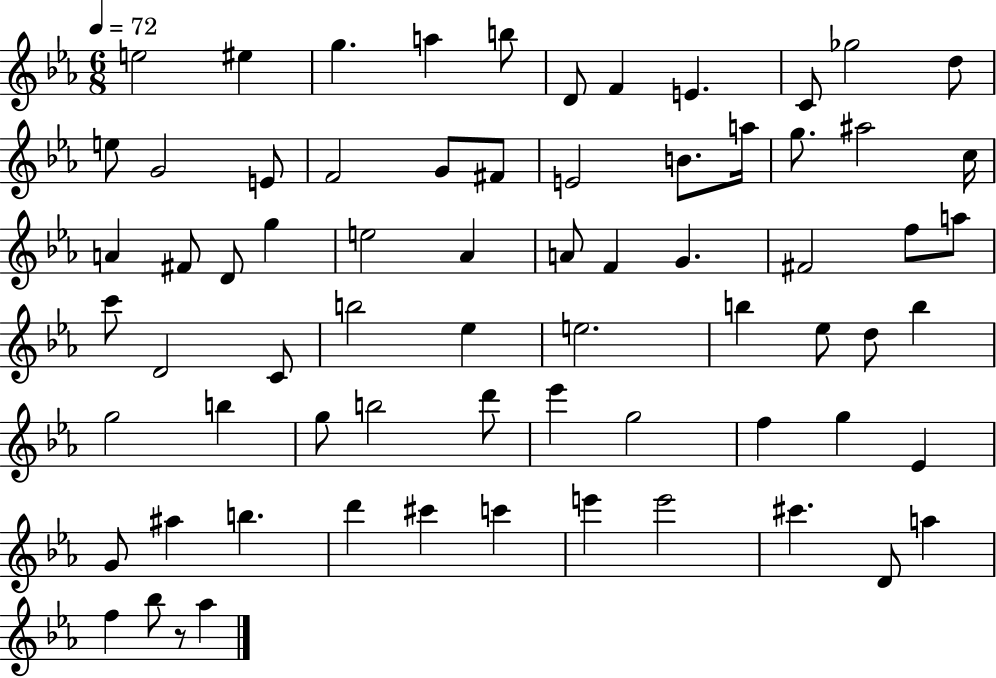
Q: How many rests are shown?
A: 1